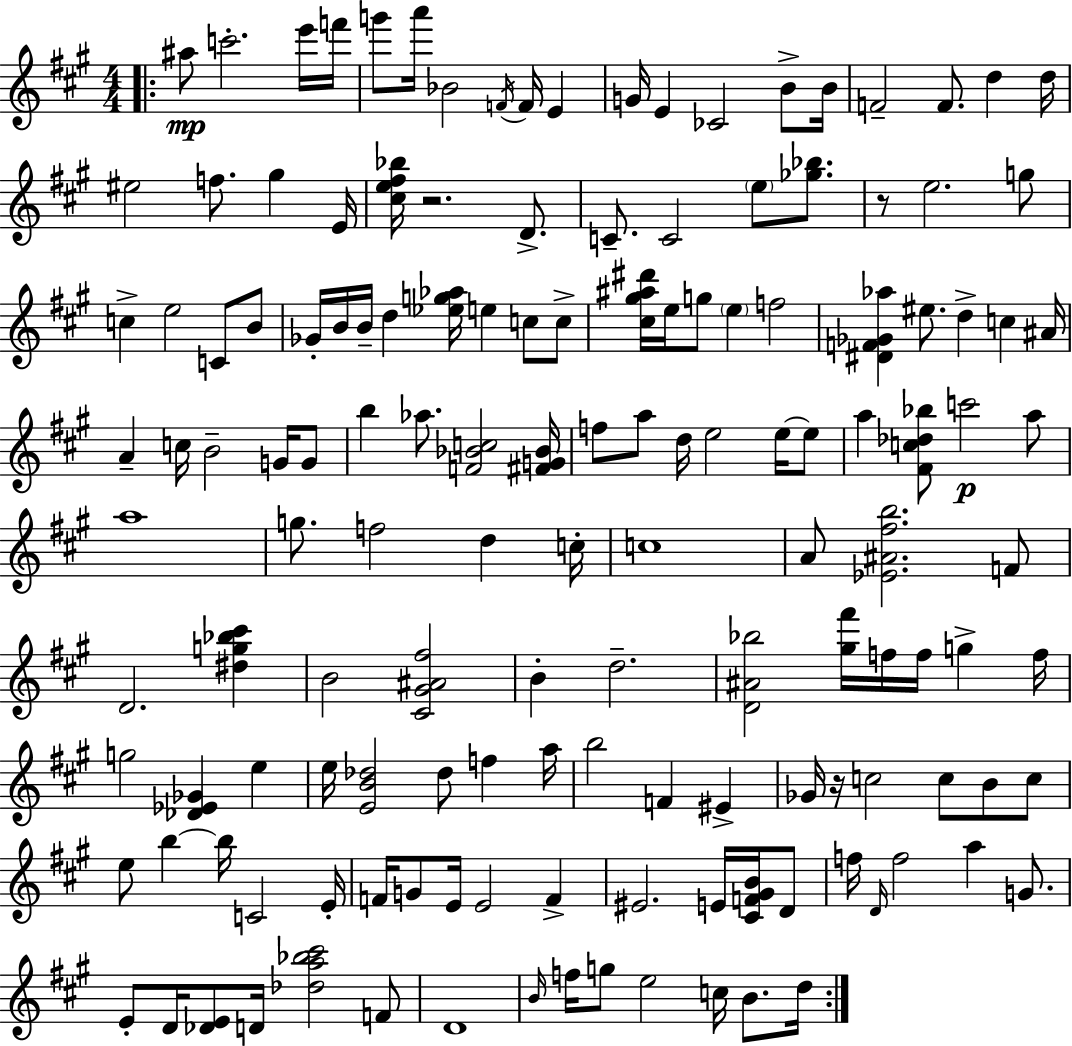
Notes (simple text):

A#5/e C6/h. E6/s F6/s G6/e A6/s Bb4/h {F4/s} F4/s E4/q G4/s E4/q Cb4/h B4/e B4/s F4/h F4/e. D5/q D5/s E#5/h F5/e. G#5/q E4/s [C#5,E5,F#5,Bb5]/s R/h. D4/e. C4/e. C4/h E5/e [Gb5,Bb5]/e. R/e E5/h. G5/e C5/q E5/h C4/e B4/e Gb4/s B4/s B4/s D5/q [Eb5,G5,Ab5]/s E5/q C5/e C5/e [C#5,G#5,A#5,D#6]/s E5/s G5/e E5/q F5/h [D#4,F4,Gb4,Ab5]/q E#5/e. D5/q C5/q A#4/s A4/q C5/s B4/h G4/s G4/e B5/q Ab5/e. [F4,Bb4,C5]/h [F#4,G4,Bb4]/s F5/e A5/e D5/s E5/h E5/s E5/e A5/q [F#4,C5,Db5,Bb5]/e C6/h A5/e A5/w G5/e. F5/h D5/q C5/s C5/w A4/e [Eb4,A#4,F#5,B5]/h. F4/e D4/h. [D#5,G5,Bb5,C#6]/q B4/h [C#4,G#4,A#4,F#5]/h B4/q D5/h. [D4,A#4,Bb5]/h [G#5,F#6]/s F5/s F5/s G5/q F5/s G5/h [Db4,Eb4,Gb4]/q E5/q E5/s [E4,B4,Db5]/h Db5/e F5/q A5/s B5/h F4/q E#4/q Gb4/s R/s C5/h C5/e B4/e C5/e E5/e B5/q B5/s C4/h E4/s F4/s G4/e E4/s E4/h F4/q E#4/h. E4/s [C#4,F4,G#4,B4]/s D4/e F5/s {D4/s} F5/h A5/q G4/e. E4/e D4/s [Db4,E4]/e D4/s [Db5,A5,Bb5,C#6]/h F4/e D4/w {B4/s} F5/s G5/e E5/h C5/s B4/e. D5/s